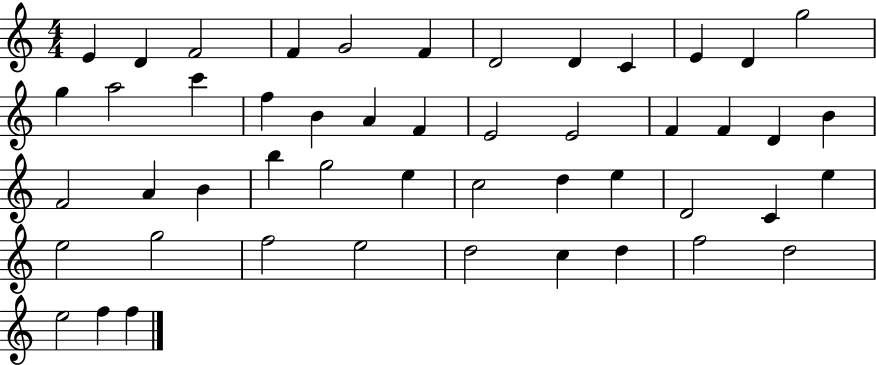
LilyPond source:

{
  \clef treble
  \numericTimeSignature
  \time 4/4
  \key c \major
  e'4 d'4 f'2 | f'4 g'2 f'4 | d'2 d'4 c'4 | e'4 d'4 g''2 | \break g''4 a''2 c'''4 | f''4 b'4 a'4 f'4 | e'2 e'2 | f'4 f'4 d'4 b'4 | \break f'2 a'4 b'4 | b''4 g''2 e''4 | c''2 d''4 e''4 | d'2 c'4 e''4 | \break e''2 g''2 | f''2 e''2 | d''2 c''4 d''4 | f''2 d''2 | \break e''2 f''4 f''4 | \bar "|."
}